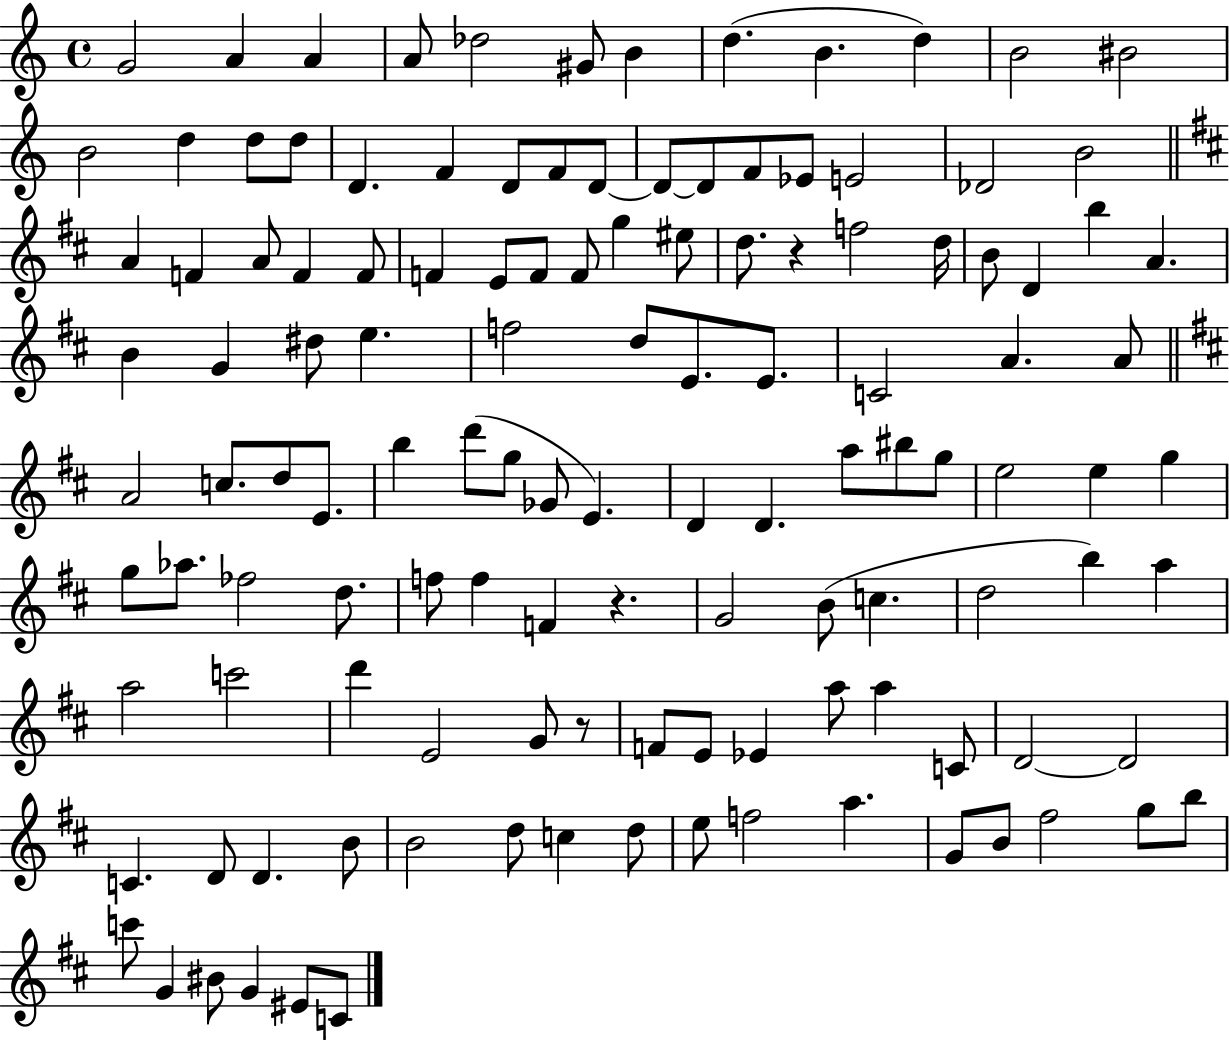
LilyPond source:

{
  \clef treble
  \time 4/4
  \defaultTimeSignature
  \key c \major
  g'2 a'4 a'4 | a'8 des''2 gis'8 b'4 | d''4.( b'4. d''4) | b'2 bis'2 | \break b'2 d''4 d''8 d''8 | d'4. f'4 d'8 f'8 d'8~ | d'8~ d'8 f'8 ees'8 e'2 | des'2 b'2 | \break \bar "||" \break \key d \major a'4 f'4 a'8 f'4 f'8 | f'4 e'8 f'8 f'8 g''4 eis''8 | d''8. r4 f''2 d''16 | b'8 d'4 b''4 a'4. | \break b'4 g'4 dis''8 e''4. | f''2 d''8 e'8. e'8. | c'2 a'4. a'8 | \bar "||" \break \key d \major a'2 c''8. d''8 e'8. | b''4 d'''8( g''8 ges'8 e'4.) | d'4 d'4. a''8 bis''8 g''8 | e''2 e''4 g''4 | \break g''8 aes''8. fes''2 d''8. | f''8 f''4 f'4 r4. | g'2 b'8( c''4. | d''2 b''4) a''4 | \break a''2 c'''2 | d'''4 e'2 g'8 r8 | f'8 e'8 ees'4 a''8 a''4 c'8 | d'2~ d'2 | \break c'4. d'8 d'4. b'8 | b'2 d''8 c''4 d''8 | e''8 f''2 a''4. | g'8 b'8 fis''2 g''8 b''8 | \break c'''8 g'4 bis'8 g'4 eis'8 c'8 | \bar "|."
}